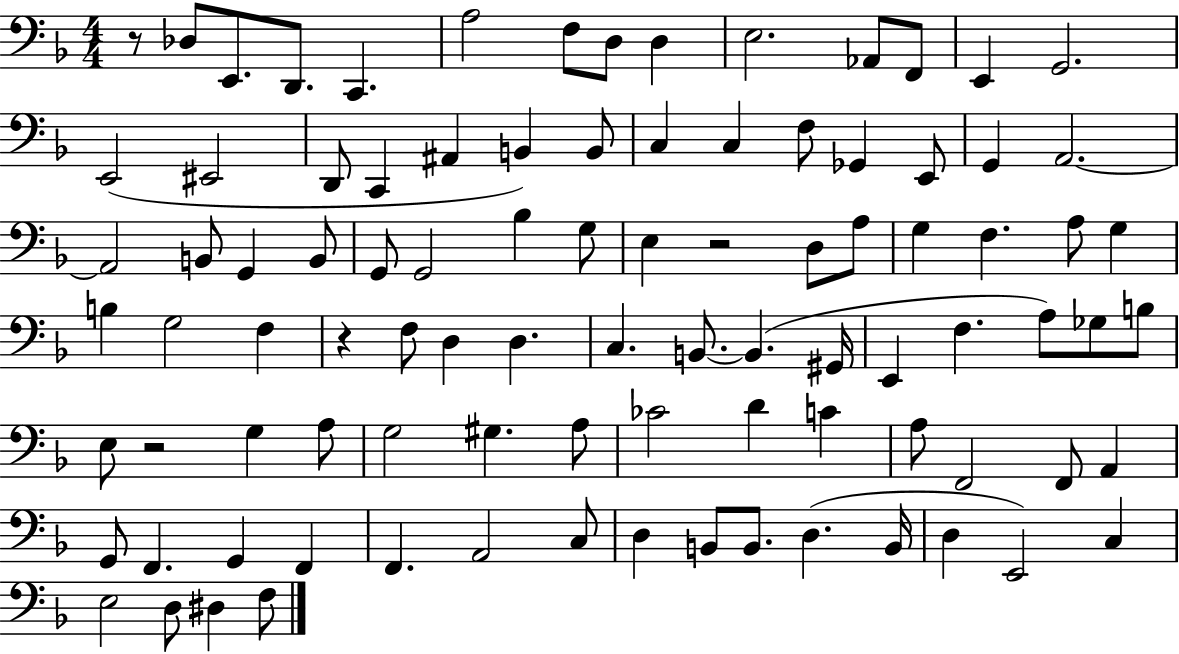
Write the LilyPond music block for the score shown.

{
  \clef bass
  \numericTimeSignature
  \time 4/4
  \key f \major
  r8 des8 e,8. d,8. c,4. | a2 f8 d8 d4 | e2. aes,8 f,8 | e,4 g,2. | \break e,2( eis,2 | d,8 c,4 ais,4 b,4) b,8 | c4 c4 f8 ges,4 e,8 | g,4 a,2.~ | \break a,2 b,8 g,4 b,8 | g,8 g,2 bes4 g8 | e4 r2 d8 a8 | g4 f4. a8 g4 | \break b4 g2 f4 | r4 f8 d4 d4. | c4. b,8.~ b,4.( gis,16 | e,4 f4. a8) ges8 b8 | \break e8 r2 g4 a8 | g2 gis4. a8 | ces'2 d'4 c'4 | a8 f,2 f,8 a,4 | \break g,8 f,4. g,4 f,4 | f,4. a,2 c8 | d4 b,8 b,8. d4.( b,16 | d4 e,2) c4 | \break e2 d8 dis4 f8 | \bar "|."
}